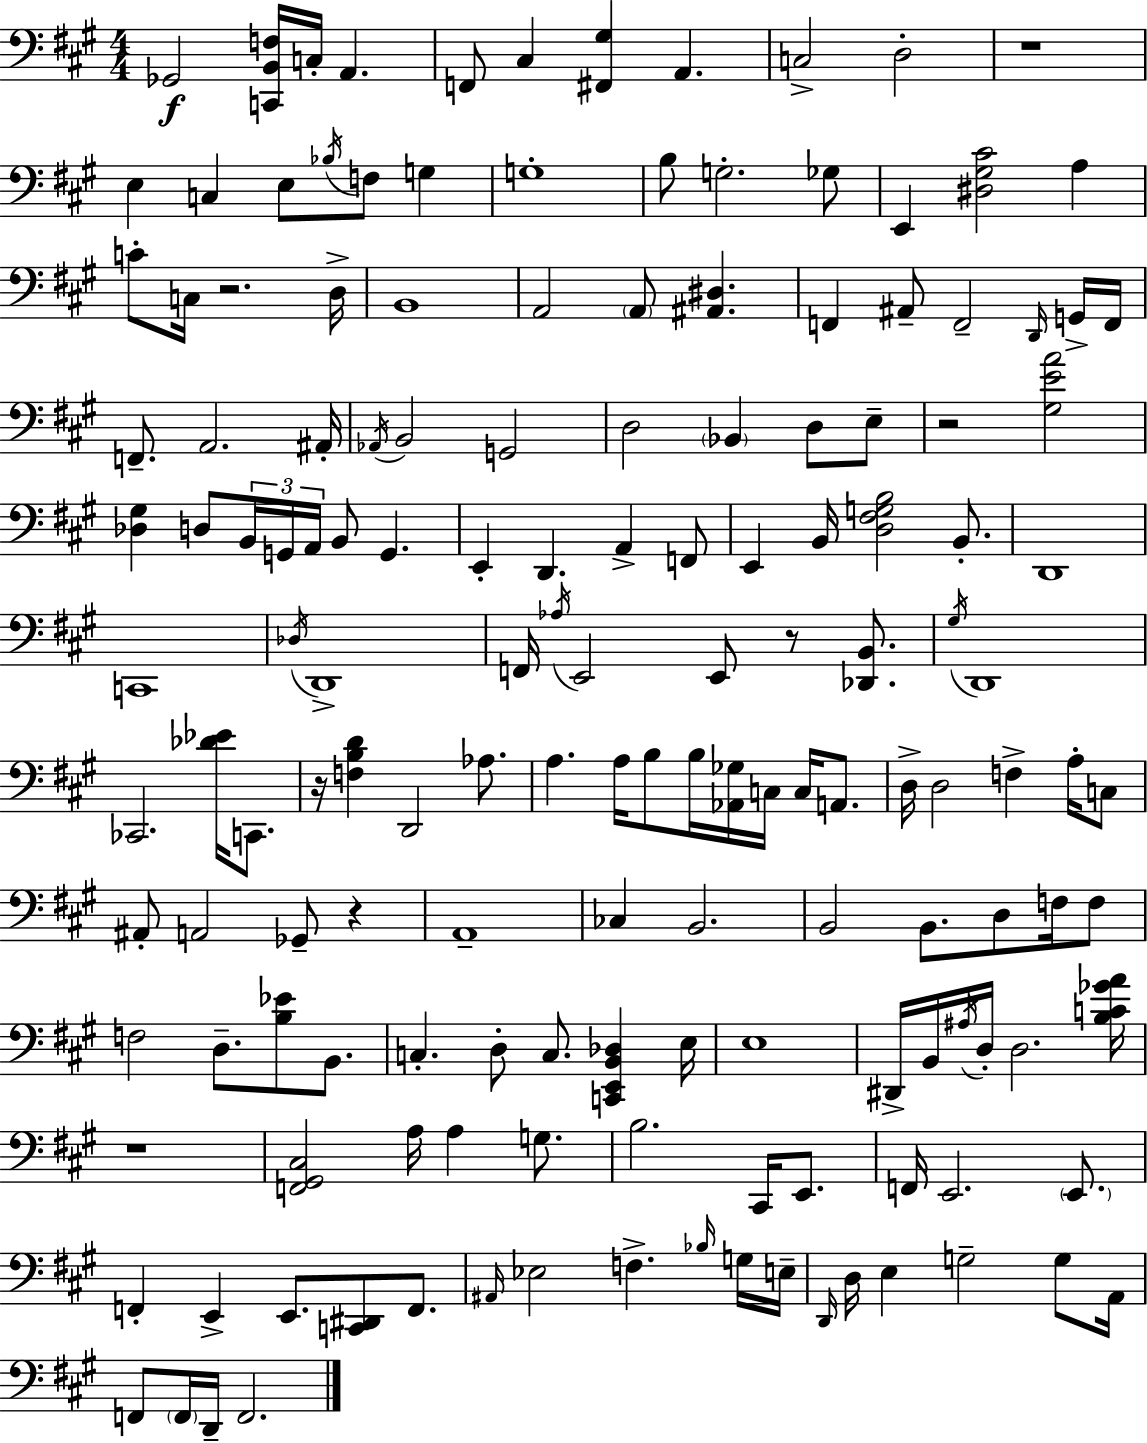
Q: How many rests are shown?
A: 7